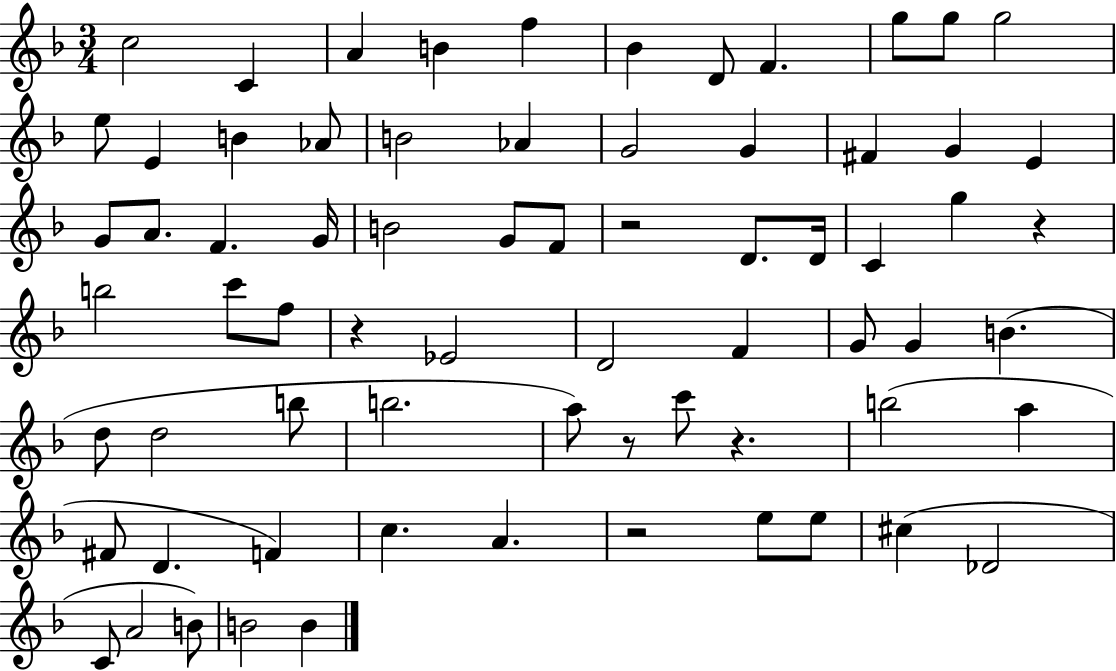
C5/h C4/q A4/q B4/q F5/q Bb4/q D4/e F4/q. G5/e G5/e G5/h E5/e E4/q B4/q Ab4/e B4/h Ab4/q G4/h G4/q F#4/q G4/q E4/q G4/e A4/e. F4/q. G4/s B4/h G4/e F4/e R/h D4/e. D4/s C4/q G5/q R/q B5/h C6/e F5/e R/q Eb4/h D4/h F4/q G4/e G4/q B4/q. D5/e D5/h B5/e B5/h. A5/e R/e C6/e R/q. B5/h A5/q F#4/e D4/q. F4/q C5/q. A4/q. R/h E5/e E5/e C#5/q Db4/h C4/e A4/h B4/e B4/h B4/q